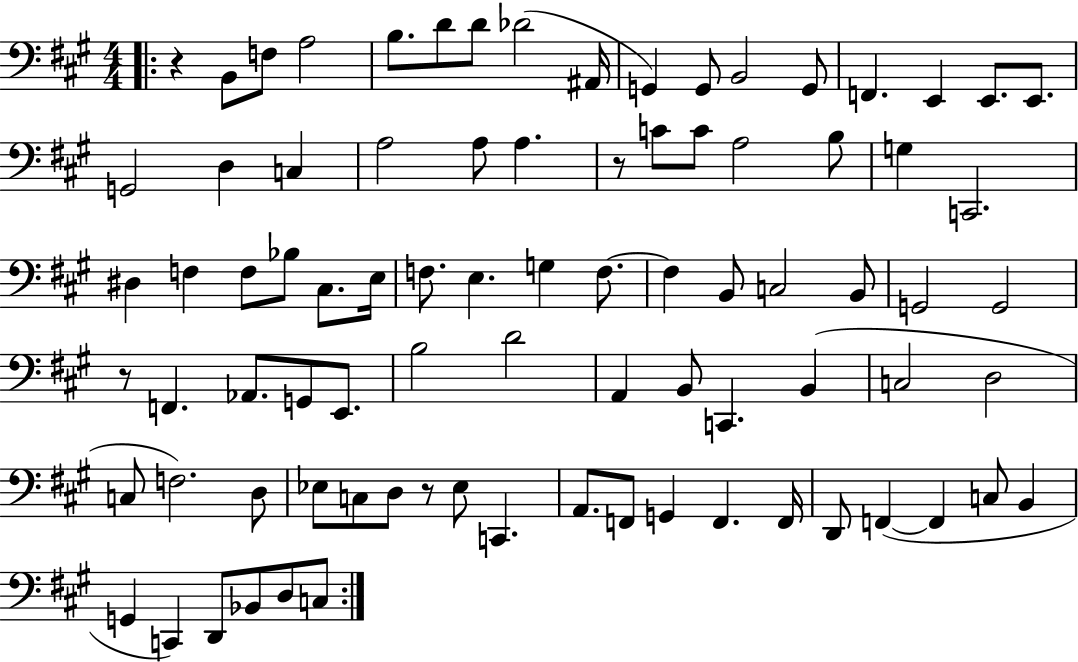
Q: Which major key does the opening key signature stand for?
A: A major